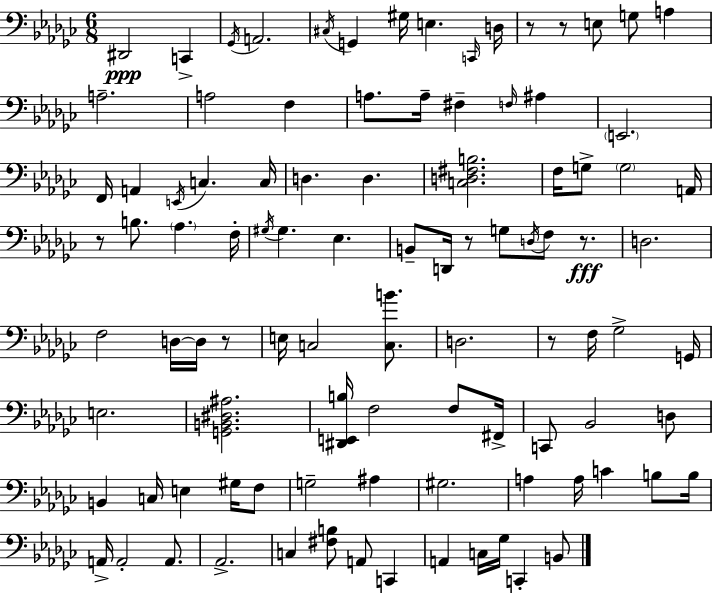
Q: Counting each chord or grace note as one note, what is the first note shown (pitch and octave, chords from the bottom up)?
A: D#2